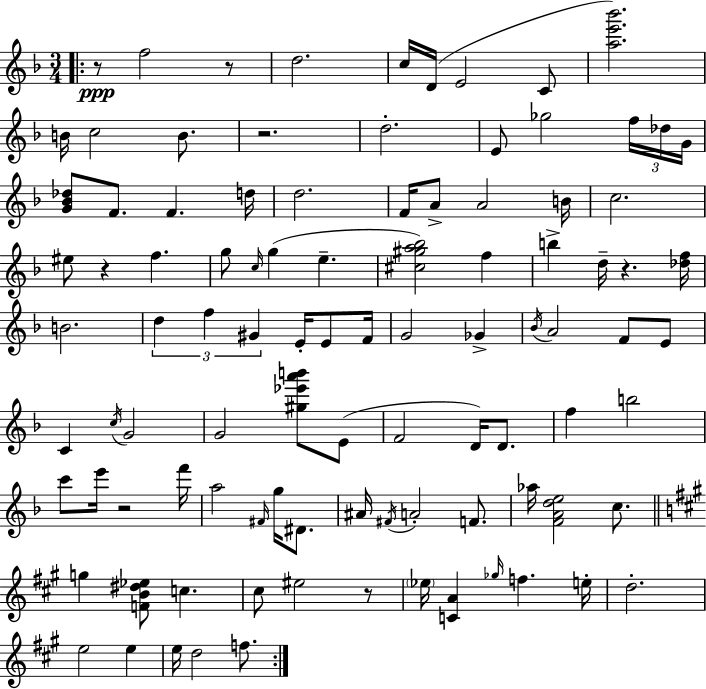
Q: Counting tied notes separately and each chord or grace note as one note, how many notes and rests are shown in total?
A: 98